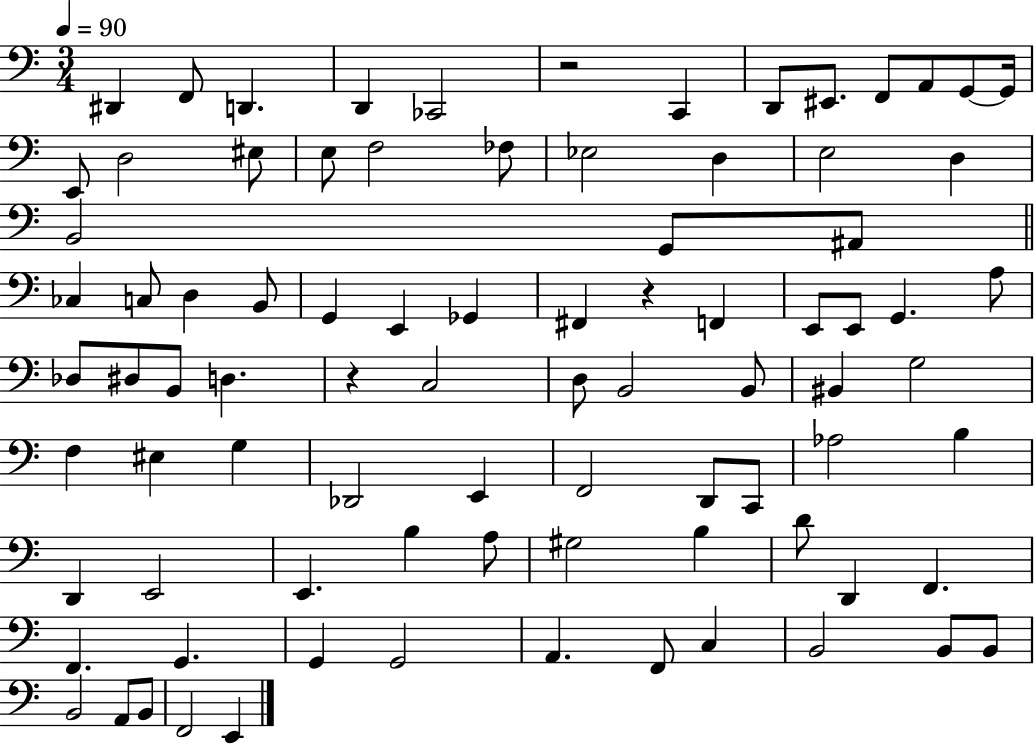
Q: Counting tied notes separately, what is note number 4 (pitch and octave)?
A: D2